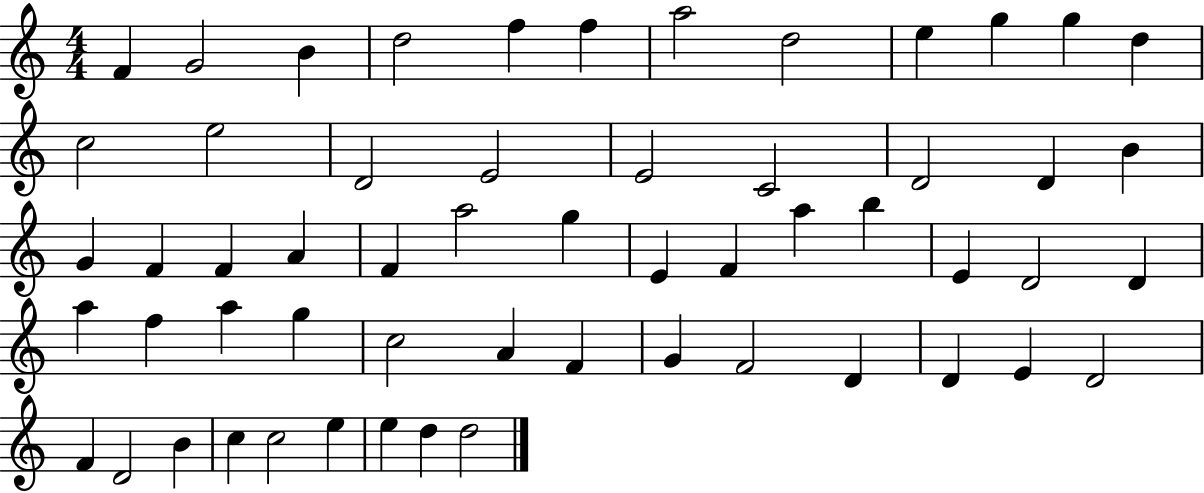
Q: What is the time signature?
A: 4/4